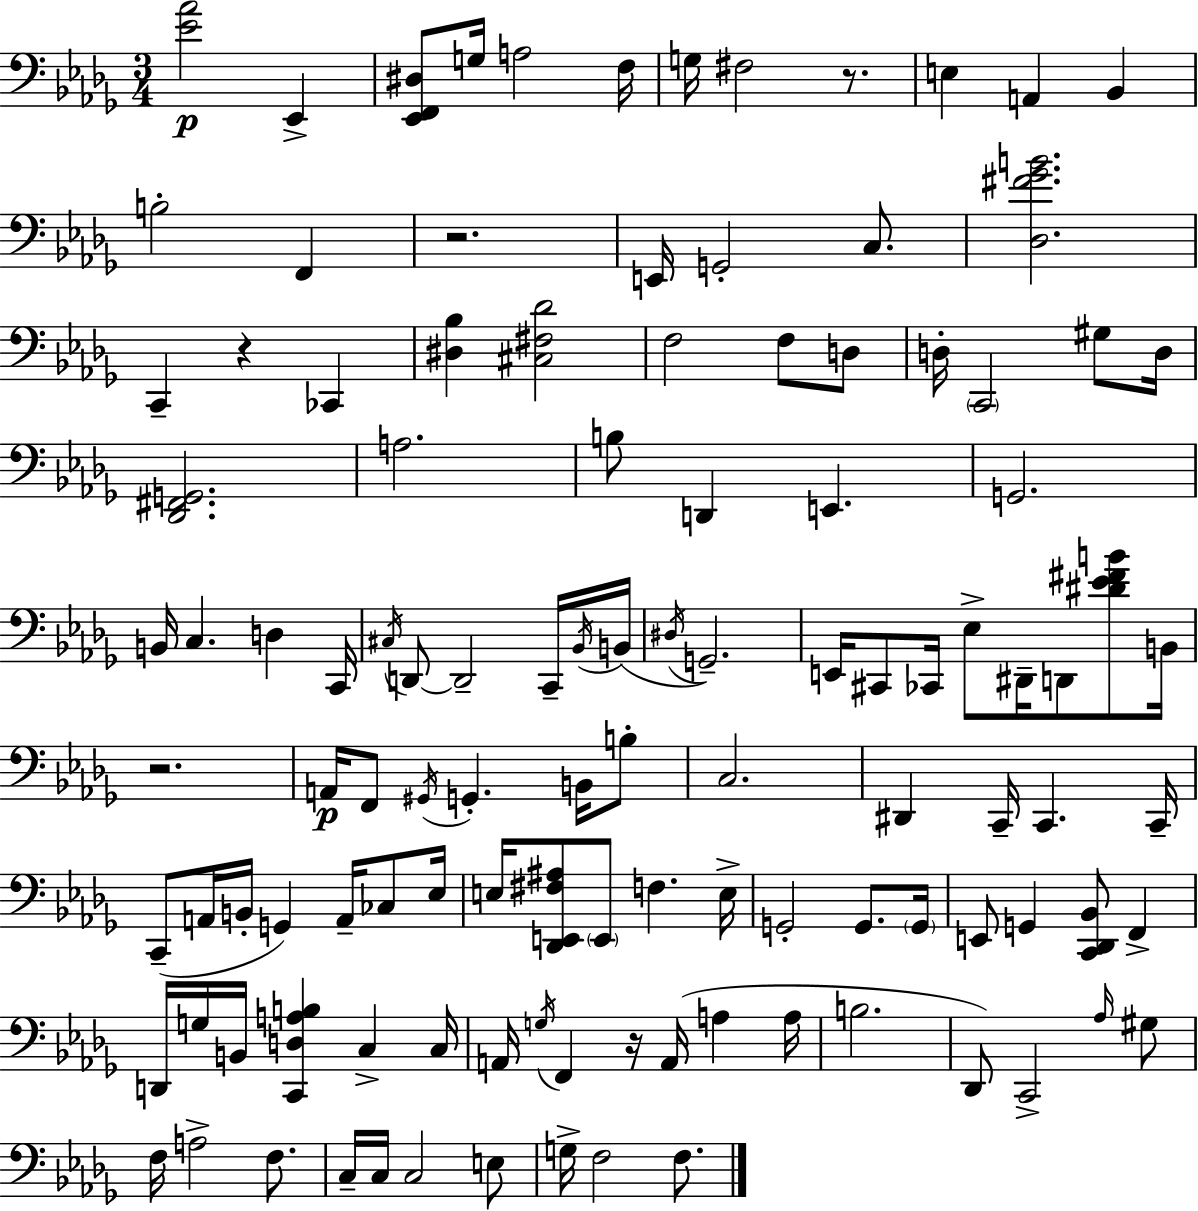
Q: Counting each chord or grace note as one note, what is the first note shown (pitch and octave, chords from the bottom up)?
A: [Eb4,Ab4]